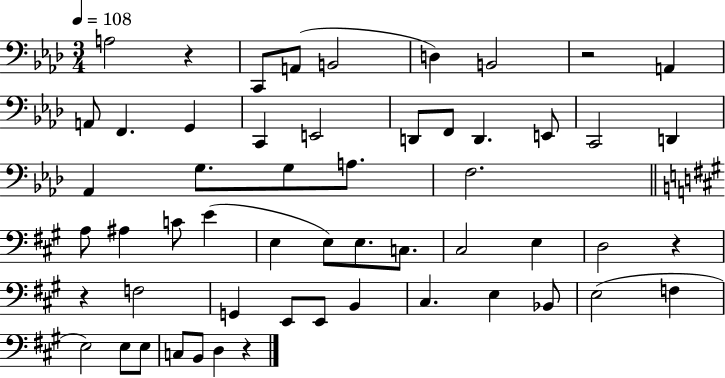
{
  \clef bass
  \numericTimeSignature
  \time 3/4
  \key aes \major
  \tempo 4 = 108
  a2 r4 | c,8 a,8( b,2 | d4) b,2 | r2 a,4 | \break a,8 f,4. g,4 | c,4 e,2 | d,8 f,8 d,4. e,8 | c,2 d,4 | \break aes,4 g8. g8 a8. | f2. | \bar "||" \break \key a \major a8 ais4 c'8 e'4( | e4 e8) e8. c8. | cis2 e4 | d2 r4 | \break r4 f2 | g,4 e,8 e,8 b,4 | cis4. e4 bes,8 | e2( f4 | \break e2) e8 e8 | c8 b,8 d4 r4 | \bar "|."
}